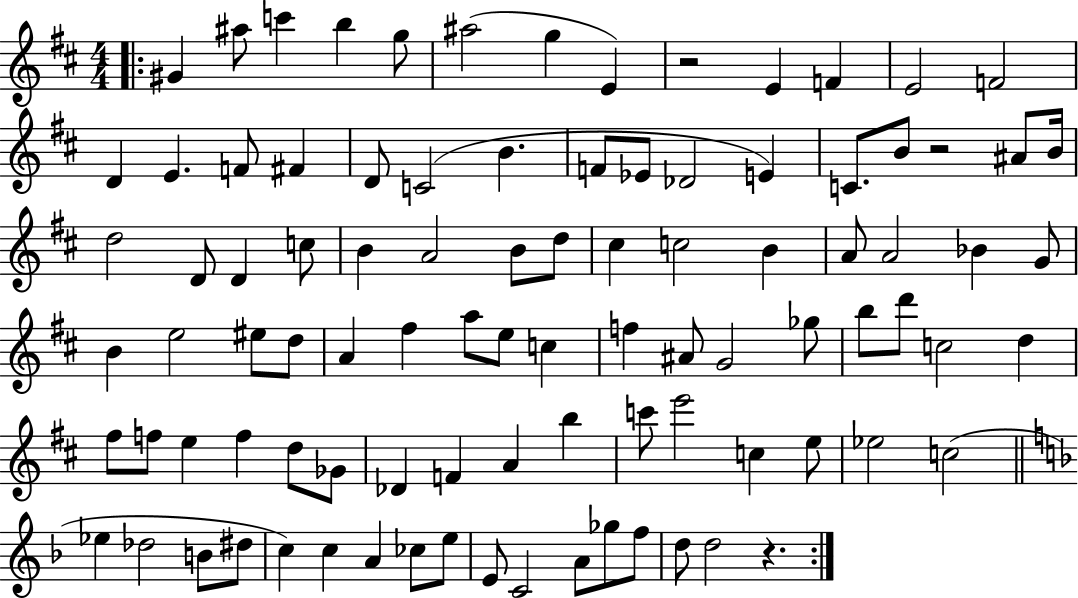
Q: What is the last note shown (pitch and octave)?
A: D5